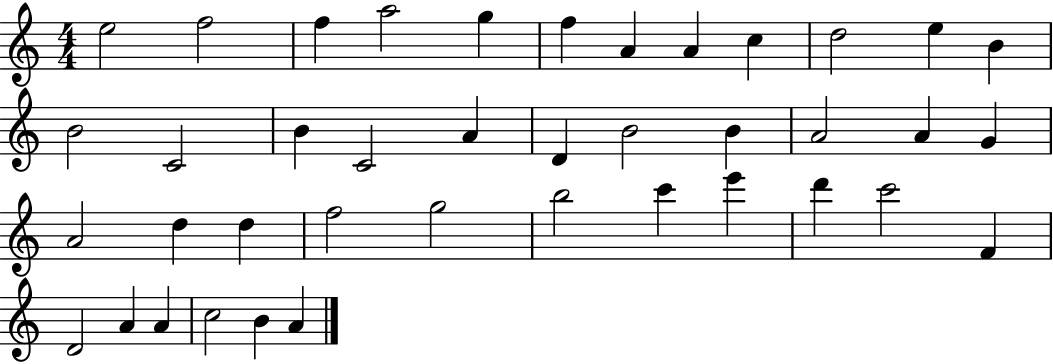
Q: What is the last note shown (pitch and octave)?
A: A4